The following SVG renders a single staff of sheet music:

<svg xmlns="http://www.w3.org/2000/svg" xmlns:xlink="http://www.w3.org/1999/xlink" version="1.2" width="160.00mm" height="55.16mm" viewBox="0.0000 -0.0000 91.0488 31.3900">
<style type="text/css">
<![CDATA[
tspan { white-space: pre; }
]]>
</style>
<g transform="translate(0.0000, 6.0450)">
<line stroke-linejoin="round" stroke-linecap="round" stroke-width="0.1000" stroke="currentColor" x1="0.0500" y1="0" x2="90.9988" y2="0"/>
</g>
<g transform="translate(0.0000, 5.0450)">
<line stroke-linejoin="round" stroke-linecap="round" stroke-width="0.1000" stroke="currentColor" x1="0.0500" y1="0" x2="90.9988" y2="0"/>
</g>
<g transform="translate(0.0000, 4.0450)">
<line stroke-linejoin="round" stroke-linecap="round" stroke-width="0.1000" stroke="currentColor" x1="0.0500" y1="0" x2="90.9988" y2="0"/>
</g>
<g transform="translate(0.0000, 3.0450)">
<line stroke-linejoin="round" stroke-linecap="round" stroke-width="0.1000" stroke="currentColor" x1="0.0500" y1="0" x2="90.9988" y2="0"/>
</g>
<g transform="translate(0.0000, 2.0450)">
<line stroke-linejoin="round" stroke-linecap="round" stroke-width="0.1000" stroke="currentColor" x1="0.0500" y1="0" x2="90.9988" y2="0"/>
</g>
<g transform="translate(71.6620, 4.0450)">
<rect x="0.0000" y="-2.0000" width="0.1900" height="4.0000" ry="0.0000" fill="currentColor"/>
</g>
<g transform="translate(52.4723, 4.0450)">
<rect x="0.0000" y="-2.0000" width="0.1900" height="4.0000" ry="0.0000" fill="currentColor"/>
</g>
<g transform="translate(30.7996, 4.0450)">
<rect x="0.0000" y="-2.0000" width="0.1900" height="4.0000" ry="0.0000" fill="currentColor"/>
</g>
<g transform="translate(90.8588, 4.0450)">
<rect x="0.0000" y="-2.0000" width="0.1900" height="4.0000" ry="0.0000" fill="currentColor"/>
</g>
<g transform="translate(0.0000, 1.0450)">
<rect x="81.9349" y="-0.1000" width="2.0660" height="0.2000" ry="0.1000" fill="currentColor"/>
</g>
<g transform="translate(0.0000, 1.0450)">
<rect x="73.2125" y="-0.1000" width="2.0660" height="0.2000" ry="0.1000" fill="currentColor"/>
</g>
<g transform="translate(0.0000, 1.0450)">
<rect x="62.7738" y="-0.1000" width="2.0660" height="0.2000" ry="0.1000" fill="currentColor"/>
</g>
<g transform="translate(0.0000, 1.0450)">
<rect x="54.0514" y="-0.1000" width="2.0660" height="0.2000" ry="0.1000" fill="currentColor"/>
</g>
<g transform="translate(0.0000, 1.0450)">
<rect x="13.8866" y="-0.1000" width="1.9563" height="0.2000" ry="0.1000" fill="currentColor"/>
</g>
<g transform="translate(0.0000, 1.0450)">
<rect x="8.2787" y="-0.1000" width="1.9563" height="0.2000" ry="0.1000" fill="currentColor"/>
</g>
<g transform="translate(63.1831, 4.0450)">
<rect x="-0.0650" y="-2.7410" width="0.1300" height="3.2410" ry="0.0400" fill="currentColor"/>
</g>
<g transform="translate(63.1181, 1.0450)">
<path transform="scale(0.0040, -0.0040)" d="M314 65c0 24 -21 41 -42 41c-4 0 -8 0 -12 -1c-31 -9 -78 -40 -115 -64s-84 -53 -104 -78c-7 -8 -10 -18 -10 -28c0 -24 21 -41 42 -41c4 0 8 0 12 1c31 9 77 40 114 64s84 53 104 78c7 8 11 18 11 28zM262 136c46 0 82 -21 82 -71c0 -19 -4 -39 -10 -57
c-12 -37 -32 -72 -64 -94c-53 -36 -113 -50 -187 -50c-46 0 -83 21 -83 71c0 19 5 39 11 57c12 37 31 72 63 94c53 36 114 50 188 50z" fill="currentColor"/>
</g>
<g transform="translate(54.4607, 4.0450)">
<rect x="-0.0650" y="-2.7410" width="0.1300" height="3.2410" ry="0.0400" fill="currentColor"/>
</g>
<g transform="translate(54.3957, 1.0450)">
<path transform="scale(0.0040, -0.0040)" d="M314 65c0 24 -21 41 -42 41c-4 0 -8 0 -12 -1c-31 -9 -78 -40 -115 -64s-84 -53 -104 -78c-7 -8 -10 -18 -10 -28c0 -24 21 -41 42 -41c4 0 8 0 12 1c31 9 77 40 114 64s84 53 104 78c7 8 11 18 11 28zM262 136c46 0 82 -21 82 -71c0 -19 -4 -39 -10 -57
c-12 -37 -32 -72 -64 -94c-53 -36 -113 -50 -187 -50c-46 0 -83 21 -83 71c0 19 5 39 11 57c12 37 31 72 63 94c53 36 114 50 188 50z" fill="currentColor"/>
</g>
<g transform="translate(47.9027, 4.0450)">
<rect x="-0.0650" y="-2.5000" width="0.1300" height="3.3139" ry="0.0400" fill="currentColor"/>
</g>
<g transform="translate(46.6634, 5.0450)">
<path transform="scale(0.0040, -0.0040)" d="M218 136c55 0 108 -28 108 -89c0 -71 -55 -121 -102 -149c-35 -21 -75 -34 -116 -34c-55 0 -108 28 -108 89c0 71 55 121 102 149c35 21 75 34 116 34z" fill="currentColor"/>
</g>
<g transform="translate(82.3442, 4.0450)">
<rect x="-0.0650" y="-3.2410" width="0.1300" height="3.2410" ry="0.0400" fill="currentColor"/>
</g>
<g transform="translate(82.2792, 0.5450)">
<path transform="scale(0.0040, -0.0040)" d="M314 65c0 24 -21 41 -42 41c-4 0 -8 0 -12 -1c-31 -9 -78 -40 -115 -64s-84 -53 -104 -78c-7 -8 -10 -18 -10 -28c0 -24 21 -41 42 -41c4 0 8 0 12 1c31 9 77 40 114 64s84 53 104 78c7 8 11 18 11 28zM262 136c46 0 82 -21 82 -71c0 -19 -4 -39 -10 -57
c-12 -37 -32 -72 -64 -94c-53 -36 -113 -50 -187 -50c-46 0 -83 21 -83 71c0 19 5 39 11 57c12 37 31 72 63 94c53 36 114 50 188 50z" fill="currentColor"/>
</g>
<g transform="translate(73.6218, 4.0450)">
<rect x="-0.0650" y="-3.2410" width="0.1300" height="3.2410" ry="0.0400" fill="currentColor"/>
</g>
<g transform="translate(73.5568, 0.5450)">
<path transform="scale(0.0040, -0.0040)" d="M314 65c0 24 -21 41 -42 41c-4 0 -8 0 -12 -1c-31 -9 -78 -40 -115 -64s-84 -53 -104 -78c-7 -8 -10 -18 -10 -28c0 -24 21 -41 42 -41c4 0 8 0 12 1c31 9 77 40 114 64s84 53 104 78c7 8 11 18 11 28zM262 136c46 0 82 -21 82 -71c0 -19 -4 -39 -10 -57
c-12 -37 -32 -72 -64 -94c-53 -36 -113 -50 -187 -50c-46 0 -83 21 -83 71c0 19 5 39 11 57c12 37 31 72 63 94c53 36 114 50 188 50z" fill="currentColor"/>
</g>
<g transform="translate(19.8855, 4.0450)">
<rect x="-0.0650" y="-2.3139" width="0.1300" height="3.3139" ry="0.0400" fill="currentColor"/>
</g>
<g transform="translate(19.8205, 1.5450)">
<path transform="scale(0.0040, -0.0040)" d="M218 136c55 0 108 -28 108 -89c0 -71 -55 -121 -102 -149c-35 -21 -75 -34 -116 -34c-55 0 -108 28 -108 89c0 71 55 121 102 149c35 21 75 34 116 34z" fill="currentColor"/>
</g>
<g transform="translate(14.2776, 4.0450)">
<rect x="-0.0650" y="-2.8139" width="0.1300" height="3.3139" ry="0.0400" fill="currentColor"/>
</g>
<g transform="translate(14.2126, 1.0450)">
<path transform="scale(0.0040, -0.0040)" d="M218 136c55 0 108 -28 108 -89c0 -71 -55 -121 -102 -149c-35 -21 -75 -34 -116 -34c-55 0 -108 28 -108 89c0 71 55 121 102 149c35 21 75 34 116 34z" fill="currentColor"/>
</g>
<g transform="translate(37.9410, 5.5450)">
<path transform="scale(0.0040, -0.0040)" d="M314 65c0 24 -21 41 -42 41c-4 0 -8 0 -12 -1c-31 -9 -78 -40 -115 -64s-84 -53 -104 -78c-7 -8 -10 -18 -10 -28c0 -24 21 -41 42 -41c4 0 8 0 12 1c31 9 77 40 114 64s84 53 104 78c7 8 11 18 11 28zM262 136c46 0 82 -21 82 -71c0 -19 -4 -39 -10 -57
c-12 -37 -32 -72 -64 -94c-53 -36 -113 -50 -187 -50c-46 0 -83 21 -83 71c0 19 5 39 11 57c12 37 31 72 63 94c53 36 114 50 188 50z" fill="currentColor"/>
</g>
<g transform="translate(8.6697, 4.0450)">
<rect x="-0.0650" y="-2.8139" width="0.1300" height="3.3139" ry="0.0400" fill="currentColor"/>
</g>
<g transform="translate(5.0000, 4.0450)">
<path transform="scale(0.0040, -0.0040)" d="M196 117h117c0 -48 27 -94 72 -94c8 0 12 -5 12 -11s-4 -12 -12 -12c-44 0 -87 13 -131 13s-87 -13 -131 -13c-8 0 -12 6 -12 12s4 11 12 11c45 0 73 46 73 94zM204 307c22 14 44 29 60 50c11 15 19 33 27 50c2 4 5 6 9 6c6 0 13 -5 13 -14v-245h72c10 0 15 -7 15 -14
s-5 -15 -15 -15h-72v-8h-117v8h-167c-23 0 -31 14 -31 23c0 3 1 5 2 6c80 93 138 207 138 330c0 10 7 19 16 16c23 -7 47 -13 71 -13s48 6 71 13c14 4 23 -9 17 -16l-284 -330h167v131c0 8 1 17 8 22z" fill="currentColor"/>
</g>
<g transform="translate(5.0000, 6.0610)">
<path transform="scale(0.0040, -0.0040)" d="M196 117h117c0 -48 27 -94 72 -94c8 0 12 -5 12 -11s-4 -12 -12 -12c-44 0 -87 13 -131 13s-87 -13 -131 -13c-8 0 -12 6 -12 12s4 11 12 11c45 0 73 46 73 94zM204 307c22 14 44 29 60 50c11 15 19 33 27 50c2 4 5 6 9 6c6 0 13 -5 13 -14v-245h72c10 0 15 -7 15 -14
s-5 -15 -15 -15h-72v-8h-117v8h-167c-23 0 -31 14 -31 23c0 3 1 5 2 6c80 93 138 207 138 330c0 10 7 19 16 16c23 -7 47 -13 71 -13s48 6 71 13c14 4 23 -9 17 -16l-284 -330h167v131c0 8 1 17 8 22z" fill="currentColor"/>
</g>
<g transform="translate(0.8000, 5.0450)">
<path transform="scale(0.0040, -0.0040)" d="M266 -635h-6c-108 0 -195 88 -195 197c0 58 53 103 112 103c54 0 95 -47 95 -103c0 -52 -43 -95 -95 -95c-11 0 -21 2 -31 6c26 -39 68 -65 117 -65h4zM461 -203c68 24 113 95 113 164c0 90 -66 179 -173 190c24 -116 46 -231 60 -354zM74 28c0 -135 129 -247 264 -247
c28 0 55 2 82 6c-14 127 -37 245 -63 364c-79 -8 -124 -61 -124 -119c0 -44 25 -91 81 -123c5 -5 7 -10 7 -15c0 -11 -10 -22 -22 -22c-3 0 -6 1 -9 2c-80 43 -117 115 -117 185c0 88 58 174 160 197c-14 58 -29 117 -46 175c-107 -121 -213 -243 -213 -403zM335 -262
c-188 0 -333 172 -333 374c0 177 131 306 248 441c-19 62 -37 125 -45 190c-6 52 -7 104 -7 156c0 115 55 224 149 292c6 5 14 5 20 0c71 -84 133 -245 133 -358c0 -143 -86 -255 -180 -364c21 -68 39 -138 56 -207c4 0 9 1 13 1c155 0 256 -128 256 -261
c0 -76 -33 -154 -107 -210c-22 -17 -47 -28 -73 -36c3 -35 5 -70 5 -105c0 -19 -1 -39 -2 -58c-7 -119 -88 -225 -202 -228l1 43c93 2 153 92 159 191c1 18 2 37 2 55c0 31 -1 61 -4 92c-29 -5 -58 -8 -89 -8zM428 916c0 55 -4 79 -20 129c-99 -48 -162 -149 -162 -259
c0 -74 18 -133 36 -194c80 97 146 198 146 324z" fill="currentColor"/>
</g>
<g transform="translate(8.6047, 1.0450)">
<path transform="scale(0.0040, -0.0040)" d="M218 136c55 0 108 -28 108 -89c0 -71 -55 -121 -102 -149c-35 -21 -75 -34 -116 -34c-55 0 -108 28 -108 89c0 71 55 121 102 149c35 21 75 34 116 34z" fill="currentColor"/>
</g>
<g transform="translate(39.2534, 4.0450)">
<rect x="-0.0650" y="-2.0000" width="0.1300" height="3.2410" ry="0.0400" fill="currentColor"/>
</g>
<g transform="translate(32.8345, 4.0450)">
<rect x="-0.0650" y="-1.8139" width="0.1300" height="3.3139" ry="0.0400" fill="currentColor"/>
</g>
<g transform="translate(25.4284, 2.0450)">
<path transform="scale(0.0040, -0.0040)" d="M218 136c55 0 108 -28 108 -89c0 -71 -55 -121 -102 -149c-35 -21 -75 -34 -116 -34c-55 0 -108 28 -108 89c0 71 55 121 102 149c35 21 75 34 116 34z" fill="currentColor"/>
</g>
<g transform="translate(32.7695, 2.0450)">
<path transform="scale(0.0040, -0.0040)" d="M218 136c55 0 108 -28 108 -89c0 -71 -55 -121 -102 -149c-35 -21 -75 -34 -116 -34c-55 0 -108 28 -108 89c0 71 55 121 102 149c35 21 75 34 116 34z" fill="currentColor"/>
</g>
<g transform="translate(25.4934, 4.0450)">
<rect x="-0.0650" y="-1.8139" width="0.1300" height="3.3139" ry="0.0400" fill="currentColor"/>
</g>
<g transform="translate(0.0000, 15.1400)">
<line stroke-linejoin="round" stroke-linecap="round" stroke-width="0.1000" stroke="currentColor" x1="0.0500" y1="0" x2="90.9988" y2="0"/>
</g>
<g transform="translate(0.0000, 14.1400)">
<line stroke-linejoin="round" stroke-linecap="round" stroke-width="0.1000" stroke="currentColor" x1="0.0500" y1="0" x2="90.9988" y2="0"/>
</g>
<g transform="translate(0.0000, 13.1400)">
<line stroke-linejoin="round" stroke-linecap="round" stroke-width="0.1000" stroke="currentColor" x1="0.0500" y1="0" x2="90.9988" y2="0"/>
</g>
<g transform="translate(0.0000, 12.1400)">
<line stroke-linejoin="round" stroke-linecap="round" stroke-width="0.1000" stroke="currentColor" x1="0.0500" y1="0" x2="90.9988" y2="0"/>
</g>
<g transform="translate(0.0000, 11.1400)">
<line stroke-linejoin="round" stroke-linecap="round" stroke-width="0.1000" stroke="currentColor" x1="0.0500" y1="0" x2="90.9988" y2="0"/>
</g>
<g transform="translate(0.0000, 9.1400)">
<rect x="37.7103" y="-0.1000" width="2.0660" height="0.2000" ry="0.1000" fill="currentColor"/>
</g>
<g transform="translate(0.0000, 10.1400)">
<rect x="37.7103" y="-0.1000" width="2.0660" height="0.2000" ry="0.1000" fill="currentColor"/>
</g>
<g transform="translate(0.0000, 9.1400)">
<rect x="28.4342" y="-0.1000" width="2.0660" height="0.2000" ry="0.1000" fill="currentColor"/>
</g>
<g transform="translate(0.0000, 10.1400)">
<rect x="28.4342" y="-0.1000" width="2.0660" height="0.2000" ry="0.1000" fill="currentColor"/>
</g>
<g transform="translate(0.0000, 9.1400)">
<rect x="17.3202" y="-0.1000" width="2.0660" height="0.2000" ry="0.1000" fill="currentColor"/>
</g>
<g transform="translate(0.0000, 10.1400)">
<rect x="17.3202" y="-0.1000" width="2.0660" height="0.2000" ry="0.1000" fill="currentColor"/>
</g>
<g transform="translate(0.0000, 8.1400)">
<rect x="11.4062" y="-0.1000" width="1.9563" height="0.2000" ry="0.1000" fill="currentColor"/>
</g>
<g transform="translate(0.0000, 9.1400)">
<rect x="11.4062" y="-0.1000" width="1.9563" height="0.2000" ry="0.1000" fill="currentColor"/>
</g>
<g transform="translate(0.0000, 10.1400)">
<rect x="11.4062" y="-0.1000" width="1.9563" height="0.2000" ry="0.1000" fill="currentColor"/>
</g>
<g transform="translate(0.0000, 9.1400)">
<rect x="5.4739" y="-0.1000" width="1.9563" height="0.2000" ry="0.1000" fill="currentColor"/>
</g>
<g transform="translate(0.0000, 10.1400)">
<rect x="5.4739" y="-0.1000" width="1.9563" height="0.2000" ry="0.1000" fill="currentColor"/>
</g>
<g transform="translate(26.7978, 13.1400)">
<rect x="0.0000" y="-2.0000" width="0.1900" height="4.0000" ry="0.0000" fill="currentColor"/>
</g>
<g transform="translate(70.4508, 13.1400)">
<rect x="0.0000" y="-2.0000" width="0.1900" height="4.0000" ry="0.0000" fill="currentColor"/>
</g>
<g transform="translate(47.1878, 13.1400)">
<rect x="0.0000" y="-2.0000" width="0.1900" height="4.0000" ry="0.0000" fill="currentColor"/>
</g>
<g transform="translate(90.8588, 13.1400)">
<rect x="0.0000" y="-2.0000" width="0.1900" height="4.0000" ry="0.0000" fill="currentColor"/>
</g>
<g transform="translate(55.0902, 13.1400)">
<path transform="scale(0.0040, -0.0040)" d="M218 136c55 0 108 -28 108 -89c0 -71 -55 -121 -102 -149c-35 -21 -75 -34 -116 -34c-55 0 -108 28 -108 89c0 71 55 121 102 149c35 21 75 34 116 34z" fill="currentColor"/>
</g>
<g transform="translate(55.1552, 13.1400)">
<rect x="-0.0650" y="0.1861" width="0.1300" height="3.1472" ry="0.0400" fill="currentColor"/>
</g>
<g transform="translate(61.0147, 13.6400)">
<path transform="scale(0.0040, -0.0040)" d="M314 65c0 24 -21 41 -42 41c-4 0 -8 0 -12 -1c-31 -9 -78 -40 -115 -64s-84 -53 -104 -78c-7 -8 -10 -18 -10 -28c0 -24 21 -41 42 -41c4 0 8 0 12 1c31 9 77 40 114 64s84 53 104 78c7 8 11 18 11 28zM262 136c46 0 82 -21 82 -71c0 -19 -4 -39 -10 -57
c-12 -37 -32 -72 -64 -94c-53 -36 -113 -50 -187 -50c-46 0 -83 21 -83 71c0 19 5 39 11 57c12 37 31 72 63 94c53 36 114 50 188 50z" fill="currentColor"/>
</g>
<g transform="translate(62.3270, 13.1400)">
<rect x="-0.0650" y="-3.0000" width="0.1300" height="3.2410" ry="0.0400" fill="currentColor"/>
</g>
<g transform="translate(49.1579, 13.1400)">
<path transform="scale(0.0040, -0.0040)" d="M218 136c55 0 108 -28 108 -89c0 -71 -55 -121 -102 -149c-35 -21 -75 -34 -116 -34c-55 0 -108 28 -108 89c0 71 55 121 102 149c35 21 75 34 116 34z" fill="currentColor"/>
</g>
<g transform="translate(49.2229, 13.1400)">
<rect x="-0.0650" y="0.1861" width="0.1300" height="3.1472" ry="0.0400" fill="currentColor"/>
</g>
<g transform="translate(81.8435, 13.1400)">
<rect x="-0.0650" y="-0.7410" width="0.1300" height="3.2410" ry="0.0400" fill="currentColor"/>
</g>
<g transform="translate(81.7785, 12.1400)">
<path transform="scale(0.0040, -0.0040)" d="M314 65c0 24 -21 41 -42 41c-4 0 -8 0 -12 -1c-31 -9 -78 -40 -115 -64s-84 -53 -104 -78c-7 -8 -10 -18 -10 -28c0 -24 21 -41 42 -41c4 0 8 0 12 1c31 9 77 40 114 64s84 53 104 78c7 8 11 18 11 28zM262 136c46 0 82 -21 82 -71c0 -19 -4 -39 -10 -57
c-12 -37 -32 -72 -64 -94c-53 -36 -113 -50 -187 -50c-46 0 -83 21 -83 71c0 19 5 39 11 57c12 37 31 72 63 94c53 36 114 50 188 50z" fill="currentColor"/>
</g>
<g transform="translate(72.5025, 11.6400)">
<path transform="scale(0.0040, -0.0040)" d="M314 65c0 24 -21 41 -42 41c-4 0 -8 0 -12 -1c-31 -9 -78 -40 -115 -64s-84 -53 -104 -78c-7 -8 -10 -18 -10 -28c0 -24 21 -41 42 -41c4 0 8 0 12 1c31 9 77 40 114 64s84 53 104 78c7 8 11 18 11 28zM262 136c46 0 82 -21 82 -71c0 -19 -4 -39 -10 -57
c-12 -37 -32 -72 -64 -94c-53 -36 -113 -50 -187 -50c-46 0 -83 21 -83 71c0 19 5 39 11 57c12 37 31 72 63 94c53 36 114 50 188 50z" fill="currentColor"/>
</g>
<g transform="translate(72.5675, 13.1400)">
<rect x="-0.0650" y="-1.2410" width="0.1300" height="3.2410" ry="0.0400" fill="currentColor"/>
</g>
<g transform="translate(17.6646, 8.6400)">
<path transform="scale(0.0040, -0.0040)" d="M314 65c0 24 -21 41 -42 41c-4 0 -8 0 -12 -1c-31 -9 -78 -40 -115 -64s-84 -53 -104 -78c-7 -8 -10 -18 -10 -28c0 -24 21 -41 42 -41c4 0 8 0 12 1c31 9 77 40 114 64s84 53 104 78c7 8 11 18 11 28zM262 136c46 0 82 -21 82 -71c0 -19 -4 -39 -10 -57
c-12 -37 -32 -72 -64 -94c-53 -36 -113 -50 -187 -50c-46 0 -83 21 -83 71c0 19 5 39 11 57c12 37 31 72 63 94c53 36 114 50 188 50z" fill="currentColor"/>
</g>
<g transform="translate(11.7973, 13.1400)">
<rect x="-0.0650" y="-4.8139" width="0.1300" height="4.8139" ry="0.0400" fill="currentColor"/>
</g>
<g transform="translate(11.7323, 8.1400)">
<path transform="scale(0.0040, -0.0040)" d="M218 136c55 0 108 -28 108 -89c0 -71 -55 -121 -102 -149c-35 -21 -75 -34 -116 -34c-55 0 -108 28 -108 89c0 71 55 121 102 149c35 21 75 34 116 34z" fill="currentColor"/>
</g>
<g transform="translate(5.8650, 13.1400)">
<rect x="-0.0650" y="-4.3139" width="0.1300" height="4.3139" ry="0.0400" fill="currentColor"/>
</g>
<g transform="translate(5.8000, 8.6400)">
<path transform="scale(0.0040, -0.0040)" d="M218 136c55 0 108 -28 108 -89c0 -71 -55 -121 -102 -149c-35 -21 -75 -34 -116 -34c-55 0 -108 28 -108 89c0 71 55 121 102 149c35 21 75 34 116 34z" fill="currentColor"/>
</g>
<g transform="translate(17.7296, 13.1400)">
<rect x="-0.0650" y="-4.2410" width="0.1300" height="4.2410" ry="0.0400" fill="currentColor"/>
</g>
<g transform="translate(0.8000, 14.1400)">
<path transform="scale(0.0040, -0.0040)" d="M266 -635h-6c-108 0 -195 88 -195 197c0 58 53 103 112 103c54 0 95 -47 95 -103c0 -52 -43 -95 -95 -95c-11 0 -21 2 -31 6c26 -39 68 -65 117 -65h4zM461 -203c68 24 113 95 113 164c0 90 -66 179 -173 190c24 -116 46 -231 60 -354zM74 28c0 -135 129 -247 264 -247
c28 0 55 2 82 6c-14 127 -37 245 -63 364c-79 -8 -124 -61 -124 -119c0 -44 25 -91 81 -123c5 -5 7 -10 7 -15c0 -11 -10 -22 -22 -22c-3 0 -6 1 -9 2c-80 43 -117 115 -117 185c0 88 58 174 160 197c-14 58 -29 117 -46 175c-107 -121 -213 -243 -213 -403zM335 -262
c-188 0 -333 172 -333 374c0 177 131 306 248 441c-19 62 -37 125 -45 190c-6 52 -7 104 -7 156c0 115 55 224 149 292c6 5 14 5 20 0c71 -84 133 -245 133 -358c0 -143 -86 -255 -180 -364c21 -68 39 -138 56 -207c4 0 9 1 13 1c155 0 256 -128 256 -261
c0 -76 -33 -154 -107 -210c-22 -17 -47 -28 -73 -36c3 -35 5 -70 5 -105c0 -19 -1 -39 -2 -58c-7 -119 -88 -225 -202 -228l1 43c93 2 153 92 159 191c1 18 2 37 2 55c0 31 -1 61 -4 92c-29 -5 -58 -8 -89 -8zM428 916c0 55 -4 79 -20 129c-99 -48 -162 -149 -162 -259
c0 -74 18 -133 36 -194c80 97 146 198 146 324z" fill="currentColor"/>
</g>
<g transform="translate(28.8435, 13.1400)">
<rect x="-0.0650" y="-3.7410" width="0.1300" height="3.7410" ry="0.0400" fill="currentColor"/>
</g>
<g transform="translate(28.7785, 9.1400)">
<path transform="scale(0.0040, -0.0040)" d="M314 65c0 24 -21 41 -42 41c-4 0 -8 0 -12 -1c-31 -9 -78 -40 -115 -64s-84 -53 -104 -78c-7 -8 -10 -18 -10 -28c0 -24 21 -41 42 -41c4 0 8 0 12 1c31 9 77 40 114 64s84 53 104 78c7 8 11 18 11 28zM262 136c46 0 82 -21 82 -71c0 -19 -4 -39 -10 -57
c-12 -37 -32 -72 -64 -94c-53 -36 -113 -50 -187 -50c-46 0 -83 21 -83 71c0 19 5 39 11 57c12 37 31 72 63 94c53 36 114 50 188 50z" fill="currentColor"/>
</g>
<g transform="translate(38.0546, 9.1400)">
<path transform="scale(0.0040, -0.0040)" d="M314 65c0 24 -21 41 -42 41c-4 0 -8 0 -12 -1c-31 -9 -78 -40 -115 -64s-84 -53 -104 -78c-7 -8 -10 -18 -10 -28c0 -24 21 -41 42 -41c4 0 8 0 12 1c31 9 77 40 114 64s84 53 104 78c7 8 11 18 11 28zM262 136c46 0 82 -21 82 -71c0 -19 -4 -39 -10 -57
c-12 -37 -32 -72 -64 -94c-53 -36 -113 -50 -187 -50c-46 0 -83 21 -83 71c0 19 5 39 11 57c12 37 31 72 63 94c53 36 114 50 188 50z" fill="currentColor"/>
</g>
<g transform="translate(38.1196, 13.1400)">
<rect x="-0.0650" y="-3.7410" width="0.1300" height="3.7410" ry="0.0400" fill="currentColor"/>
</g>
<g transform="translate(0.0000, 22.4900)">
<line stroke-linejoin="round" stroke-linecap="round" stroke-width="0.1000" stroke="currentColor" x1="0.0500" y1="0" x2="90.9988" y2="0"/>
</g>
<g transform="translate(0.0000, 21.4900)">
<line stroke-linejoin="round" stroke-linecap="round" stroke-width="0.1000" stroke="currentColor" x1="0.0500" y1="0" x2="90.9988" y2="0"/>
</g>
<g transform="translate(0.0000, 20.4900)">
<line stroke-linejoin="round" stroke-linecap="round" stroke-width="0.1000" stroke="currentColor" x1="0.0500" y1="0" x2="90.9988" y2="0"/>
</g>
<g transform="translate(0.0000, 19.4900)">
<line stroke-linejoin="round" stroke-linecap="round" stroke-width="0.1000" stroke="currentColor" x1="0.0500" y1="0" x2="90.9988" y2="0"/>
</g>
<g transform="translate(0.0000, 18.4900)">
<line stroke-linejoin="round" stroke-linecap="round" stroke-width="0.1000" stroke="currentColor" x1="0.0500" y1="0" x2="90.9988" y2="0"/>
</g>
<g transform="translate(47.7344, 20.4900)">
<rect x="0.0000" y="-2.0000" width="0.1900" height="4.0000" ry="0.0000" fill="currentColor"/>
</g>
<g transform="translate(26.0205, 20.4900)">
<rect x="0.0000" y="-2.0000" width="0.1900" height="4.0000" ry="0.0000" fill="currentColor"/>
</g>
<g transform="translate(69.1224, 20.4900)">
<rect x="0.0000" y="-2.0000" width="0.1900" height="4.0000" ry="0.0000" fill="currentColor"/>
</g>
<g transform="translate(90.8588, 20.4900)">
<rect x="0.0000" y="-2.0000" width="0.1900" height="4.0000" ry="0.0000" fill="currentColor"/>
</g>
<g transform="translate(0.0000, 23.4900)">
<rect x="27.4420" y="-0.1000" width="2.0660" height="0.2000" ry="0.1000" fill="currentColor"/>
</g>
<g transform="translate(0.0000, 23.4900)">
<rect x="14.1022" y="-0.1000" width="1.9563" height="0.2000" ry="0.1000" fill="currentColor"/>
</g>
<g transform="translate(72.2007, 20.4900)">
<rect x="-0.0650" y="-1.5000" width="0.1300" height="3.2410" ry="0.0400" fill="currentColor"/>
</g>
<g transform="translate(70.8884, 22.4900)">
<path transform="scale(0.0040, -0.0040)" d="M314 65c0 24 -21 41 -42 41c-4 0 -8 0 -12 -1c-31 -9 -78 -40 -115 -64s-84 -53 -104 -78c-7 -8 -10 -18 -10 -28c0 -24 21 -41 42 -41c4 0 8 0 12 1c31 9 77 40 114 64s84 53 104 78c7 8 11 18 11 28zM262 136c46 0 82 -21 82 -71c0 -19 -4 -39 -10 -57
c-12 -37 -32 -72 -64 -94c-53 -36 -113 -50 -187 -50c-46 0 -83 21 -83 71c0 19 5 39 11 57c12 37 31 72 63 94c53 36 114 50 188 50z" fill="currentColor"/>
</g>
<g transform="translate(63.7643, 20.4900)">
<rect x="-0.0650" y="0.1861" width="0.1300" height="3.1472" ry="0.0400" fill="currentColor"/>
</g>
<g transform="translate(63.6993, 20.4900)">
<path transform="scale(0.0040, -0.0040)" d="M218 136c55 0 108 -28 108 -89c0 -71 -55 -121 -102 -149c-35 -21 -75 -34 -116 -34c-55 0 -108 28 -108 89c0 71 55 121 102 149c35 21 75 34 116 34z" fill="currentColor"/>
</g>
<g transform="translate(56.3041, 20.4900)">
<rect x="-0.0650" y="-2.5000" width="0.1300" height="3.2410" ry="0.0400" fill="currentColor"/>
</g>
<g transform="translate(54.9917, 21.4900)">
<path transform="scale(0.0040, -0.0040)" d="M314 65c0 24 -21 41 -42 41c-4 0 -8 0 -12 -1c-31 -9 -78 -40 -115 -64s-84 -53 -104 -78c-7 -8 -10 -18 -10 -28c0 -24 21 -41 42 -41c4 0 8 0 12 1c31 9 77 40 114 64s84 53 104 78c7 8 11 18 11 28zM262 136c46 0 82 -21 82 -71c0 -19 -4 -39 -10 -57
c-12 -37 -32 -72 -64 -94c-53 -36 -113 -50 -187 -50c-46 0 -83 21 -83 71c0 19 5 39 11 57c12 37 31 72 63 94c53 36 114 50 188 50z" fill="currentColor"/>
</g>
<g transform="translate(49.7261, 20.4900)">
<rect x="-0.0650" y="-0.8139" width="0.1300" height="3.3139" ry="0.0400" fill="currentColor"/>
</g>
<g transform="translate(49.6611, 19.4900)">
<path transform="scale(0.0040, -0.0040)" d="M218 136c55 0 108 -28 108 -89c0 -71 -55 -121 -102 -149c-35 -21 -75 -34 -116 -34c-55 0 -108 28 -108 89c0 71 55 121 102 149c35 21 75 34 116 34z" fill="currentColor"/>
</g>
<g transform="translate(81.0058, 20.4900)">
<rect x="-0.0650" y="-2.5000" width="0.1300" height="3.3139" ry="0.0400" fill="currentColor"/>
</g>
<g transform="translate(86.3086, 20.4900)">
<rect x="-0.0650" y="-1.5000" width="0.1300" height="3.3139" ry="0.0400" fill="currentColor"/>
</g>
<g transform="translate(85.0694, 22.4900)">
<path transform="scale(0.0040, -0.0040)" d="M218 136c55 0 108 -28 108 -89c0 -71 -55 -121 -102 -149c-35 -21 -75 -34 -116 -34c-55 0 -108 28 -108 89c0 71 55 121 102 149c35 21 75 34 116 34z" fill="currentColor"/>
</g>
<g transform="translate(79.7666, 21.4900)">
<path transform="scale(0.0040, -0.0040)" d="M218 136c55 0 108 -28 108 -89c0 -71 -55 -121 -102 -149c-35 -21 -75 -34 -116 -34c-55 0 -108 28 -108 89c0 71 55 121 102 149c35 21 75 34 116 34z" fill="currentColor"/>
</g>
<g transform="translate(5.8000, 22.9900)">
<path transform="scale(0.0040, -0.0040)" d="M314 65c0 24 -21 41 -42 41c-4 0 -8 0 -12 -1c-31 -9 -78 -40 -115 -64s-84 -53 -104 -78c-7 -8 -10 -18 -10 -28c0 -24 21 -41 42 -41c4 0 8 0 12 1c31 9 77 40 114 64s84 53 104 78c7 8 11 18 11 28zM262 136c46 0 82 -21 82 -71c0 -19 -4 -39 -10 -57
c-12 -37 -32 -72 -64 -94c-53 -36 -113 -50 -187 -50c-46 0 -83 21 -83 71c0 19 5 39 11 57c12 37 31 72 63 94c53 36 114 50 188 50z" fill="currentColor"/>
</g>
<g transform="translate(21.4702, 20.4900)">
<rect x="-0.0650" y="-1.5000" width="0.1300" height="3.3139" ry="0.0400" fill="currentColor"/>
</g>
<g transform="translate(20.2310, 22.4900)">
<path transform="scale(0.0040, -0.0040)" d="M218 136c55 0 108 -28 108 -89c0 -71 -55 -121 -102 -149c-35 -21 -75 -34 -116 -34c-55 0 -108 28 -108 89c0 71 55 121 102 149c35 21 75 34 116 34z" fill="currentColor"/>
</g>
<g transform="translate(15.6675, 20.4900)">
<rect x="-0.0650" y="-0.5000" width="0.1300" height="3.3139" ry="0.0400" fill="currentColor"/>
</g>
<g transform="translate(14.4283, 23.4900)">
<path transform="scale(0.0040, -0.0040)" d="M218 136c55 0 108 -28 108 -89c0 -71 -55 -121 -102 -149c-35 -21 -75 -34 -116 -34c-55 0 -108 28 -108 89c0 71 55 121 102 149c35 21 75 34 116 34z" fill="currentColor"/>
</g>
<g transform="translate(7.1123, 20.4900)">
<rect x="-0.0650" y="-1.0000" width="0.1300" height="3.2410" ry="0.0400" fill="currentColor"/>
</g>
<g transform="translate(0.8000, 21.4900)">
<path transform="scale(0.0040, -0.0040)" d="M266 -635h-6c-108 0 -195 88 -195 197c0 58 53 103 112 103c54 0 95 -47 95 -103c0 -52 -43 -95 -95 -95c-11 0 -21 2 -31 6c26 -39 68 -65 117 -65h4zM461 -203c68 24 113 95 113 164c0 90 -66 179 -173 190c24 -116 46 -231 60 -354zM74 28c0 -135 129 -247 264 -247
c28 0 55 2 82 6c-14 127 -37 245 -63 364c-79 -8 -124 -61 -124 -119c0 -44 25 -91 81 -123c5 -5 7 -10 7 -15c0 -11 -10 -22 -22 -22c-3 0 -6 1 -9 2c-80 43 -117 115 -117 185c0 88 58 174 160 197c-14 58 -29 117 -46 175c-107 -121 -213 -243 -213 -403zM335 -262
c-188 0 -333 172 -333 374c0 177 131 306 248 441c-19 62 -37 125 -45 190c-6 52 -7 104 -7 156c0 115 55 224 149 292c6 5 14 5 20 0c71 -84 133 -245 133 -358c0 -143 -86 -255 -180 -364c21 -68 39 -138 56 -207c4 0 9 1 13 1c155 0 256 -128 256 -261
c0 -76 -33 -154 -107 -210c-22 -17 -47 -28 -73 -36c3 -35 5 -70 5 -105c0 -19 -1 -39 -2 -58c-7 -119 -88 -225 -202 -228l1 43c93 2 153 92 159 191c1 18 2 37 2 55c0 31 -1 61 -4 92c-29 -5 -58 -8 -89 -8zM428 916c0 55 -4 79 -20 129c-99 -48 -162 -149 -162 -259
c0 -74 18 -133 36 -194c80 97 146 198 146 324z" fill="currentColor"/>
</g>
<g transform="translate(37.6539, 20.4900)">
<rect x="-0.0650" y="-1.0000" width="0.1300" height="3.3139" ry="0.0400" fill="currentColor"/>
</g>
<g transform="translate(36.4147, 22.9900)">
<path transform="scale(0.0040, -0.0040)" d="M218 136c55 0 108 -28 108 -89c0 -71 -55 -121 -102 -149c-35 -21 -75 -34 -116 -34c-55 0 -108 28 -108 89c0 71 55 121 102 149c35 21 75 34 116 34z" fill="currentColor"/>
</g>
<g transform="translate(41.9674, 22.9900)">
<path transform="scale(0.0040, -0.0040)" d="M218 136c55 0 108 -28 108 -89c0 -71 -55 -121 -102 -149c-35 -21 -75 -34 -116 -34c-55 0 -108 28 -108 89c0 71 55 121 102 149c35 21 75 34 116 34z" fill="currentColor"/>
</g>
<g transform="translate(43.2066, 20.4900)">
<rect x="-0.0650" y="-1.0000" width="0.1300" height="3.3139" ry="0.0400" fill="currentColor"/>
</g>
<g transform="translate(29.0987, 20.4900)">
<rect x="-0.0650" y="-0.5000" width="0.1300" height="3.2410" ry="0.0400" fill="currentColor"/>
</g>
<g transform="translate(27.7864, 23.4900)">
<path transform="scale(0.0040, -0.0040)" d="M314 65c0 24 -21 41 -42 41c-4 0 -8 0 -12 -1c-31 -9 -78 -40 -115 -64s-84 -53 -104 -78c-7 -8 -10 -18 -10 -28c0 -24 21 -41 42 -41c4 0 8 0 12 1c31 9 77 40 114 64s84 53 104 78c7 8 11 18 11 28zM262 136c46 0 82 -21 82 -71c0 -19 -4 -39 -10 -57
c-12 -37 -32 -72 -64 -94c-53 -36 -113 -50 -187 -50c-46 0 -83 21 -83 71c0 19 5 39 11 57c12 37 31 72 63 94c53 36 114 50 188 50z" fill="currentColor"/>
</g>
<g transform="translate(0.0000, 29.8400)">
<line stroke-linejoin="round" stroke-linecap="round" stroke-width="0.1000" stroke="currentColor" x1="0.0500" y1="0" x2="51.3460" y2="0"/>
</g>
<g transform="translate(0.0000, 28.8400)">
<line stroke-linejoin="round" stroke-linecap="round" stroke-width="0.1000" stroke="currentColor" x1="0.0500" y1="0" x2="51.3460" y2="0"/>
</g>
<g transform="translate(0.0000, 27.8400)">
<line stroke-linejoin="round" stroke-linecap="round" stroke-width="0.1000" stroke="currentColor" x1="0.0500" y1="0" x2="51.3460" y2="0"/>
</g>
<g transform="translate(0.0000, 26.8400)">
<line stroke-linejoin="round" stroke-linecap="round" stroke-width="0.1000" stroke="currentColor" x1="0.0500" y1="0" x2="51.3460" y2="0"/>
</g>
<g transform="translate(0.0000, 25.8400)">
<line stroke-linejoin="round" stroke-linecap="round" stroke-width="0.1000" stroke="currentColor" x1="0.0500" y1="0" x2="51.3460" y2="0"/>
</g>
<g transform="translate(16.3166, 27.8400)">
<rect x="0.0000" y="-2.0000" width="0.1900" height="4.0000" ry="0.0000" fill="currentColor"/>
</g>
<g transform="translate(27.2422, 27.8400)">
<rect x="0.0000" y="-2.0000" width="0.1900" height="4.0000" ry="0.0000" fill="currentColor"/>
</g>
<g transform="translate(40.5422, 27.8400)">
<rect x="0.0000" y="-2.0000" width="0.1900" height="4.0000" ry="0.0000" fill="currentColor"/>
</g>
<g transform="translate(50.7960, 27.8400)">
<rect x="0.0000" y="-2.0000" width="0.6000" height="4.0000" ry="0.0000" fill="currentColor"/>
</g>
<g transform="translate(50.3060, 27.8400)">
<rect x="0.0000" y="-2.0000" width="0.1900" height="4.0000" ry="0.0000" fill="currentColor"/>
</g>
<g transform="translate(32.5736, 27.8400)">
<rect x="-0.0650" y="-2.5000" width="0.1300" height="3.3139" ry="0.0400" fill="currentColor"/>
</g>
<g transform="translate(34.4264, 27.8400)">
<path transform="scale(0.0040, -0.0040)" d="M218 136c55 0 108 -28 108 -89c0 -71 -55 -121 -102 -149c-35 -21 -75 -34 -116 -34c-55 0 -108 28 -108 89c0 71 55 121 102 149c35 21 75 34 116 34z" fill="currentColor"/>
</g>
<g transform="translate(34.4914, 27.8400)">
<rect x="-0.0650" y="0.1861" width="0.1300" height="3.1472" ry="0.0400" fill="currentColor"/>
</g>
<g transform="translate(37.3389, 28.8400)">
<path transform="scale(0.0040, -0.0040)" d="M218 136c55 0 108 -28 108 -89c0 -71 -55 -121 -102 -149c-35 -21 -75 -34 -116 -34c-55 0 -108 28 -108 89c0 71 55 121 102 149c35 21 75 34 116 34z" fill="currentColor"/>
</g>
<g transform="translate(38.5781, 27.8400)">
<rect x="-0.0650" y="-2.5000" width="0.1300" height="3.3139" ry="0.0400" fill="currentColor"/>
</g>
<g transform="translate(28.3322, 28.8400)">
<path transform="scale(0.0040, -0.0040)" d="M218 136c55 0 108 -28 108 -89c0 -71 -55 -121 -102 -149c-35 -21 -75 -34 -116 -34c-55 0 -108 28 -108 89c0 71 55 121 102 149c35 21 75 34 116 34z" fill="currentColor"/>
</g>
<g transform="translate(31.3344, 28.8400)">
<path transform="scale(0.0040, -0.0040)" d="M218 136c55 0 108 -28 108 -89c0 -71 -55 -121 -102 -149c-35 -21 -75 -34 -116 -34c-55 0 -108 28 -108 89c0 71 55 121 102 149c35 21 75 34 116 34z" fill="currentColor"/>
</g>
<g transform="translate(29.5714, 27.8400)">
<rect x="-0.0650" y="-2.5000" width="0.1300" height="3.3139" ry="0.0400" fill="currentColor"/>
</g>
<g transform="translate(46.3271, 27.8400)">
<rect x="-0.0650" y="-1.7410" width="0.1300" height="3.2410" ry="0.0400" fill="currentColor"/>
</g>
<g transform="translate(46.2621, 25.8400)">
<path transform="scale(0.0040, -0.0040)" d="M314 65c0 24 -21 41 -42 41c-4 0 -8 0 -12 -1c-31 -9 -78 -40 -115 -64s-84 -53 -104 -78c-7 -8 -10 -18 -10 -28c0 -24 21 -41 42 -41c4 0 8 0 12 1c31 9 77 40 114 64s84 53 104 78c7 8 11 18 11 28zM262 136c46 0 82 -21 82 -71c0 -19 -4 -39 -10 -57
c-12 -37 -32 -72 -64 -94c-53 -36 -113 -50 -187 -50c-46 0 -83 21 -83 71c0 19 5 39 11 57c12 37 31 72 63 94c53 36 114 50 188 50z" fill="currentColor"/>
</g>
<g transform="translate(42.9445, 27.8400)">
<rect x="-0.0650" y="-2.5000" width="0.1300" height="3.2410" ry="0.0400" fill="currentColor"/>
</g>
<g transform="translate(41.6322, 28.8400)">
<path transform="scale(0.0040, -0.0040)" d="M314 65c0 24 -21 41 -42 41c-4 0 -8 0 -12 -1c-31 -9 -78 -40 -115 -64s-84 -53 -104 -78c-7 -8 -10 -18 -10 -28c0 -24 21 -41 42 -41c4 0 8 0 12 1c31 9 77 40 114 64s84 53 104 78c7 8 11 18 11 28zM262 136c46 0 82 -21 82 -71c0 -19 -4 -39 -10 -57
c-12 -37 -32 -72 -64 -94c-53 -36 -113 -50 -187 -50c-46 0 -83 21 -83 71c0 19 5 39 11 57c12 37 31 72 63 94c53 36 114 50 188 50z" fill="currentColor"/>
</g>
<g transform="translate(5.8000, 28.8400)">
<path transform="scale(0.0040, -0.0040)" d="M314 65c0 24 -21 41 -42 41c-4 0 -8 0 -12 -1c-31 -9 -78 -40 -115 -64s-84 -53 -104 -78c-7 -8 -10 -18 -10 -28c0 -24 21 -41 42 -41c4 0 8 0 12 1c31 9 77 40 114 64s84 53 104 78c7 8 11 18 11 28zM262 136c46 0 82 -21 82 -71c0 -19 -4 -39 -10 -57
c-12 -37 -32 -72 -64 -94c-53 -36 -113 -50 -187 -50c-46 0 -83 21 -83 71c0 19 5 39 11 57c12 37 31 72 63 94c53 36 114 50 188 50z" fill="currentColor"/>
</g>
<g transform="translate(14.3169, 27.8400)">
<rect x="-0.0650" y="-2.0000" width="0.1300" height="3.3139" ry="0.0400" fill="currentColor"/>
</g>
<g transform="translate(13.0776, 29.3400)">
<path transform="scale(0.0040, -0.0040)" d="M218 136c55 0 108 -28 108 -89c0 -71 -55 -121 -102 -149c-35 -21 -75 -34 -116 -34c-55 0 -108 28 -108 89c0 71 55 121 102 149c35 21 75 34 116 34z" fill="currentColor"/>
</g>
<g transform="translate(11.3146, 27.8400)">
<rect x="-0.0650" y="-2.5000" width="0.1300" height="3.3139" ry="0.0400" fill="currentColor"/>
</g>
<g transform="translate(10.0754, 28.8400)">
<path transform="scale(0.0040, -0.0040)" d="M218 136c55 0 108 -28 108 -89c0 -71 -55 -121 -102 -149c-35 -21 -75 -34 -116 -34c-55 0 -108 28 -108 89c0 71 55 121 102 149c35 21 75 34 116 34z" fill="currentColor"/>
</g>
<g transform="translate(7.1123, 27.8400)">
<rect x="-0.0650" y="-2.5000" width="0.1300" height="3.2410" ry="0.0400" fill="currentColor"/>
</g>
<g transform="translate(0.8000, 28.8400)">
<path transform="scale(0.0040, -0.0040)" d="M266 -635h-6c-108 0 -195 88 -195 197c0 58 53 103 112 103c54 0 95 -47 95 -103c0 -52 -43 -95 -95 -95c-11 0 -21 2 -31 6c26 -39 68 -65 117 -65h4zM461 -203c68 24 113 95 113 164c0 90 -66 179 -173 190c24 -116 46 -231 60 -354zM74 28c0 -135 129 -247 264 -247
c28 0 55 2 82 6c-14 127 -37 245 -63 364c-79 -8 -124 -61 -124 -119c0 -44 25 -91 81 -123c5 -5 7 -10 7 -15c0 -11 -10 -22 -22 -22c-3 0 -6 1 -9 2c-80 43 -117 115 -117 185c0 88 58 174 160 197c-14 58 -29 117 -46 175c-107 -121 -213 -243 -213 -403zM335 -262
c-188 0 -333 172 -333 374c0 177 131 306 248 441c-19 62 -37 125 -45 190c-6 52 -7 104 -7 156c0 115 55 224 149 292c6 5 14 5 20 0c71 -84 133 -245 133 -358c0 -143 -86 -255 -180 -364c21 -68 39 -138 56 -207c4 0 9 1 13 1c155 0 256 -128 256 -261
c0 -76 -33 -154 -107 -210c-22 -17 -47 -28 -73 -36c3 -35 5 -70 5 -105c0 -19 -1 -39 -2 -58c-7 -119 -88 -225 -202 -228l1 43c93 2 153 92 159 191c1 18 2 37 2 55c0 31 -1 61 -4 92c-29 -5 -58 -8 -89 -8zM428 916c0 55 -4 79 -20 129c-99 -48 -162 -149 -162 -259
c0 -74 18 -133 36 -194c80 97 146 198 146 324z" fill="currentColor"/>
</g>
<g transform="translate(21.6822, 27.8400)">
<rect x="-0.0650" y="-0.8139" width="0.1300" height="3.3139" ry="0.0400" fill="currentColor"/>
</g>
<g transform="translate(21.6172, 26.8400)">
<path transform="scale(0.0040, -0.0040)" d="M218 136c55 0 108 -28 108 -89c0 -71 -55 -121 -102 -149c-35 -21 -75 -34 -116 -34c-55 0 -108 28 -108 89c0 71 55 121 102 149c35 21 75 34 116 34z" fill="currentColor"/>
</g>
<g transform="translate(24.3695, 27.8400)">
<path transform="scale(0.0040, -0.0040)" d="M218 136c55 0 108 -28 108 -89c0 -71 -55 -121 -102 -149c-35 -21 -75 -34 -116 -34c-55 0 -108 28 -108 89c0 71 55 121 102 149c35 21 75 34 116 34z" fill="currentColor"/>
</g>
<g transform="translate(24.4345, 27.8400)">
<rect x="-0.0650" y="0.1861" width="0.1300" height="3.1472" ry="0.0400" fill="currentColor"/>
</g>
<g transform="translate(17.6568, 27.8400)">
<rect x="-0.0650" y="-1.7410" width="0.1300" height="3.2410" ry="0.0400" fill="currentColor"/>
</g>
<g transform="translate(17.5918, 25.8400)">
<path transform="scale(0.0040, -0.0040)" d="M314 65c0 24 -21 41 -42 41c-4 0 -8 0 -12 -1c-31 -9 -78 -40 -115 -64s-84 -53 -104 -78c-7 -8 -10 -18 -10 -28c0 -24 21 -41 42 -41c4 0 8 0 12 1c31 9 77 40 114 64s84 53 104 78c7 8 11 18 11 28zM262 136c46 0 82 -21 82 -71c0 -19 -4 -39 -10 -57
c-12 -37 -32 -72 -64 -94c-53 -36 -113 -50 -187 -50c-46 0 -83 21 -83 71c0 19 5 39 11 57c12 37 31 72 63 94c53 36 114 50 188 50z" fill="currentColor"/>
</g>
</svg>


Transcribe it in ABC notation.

X:1
T:
M:4/4
L:1/8
K:C
a2 a2 g2 f2 | f2 F4 G2 | a4 a4 | b4 b4 |
d'2 e'2 d'4 | c'4 c'4 | B2 B2 A4 | e4 d4 |
D4 C2 E2 | C4 D2 D2 | d2 G4 B2 | E4 G2 E2 |
G4 G2 F2 | f4 d2 B2 | G2 G2 B2 G2 | G4 f4 |]